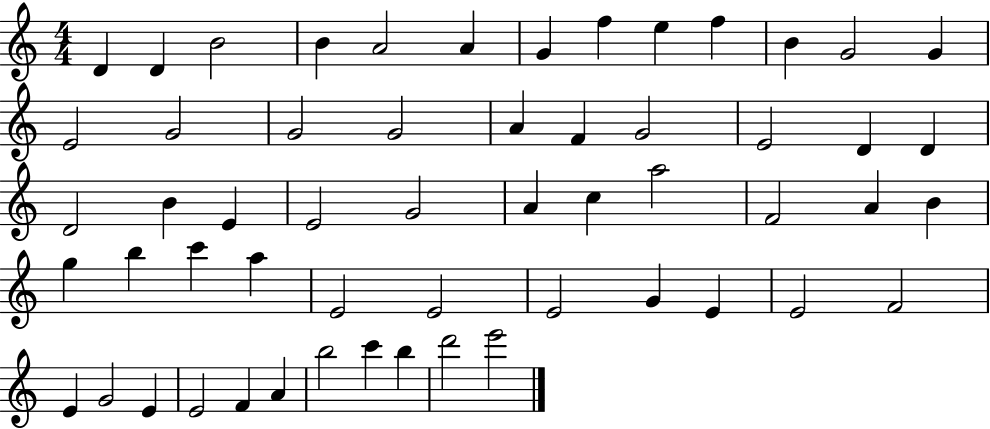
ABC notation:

X:1
T:
M:4/4
L:1/8
K:C
D2 D2 B4 | B2 A4 A2 | G2 f2 e2 f2 | B2 G4 G2 |
E4 G4 | G4 G4 | A2 F2 G4 | E4 D2 D2 |
D4 B2 E2 | E4 G4 | A2 c2 a4 | F4 A2 B2 |
g2 b2 c'2 a2 | E4 E4 | E4 G2 E2 | E4 F4 |
E2 G4 E2 | E4 F2 A2 | b4 c'2 b2 | d'4 e'4 |]